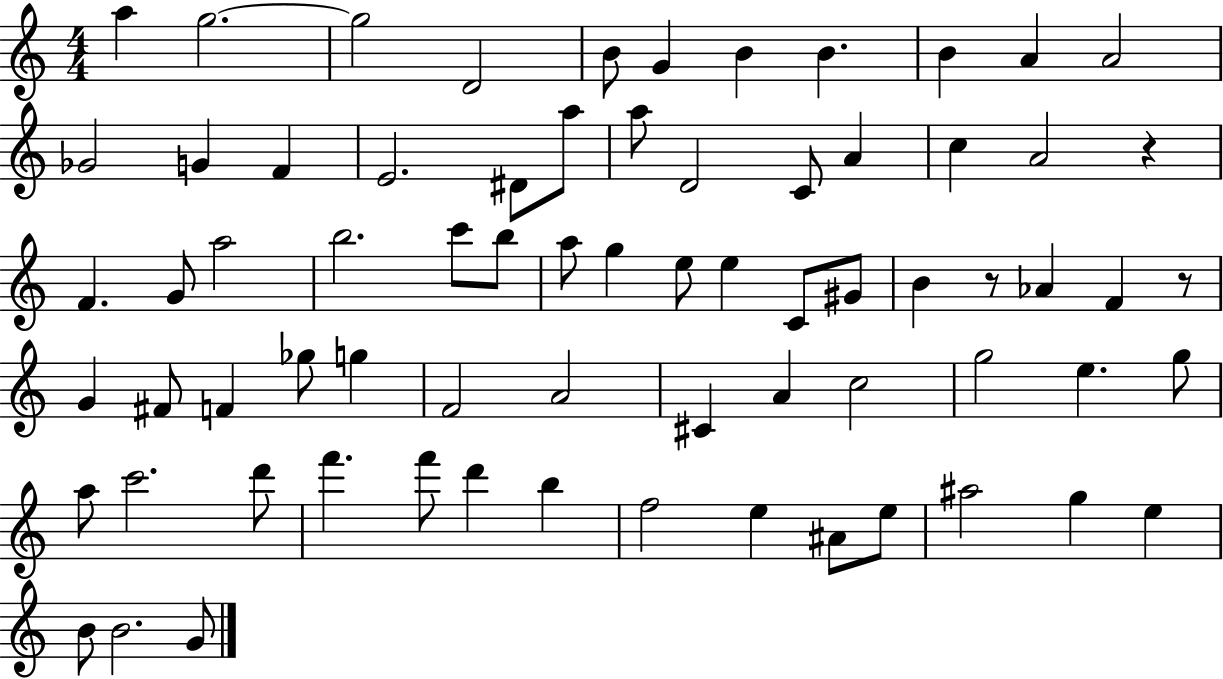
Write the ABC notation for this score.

X:1
T:
M:4/4
L:1/8
K:C
a2 g6- | g4 D4 | B G2 B2 B3 | B2 A2 A4 |
_G4 =G2 F2 | E6 ^D a | a D4 C A2 | c2 A4 z2 |
F3 G a4 | b6 c' b | a g2 e e2 C ^G | B2 z _A2 F2 z |
G2 ^F =F2 _g =g2 | F4 A4 | ^C2 A2 =c4 | g4 e3 g |
a c'6 d' | f'3 f' d'2 b2 | f4 e2 ^A e | ^a4 g2 e2 |
B B6 G |]